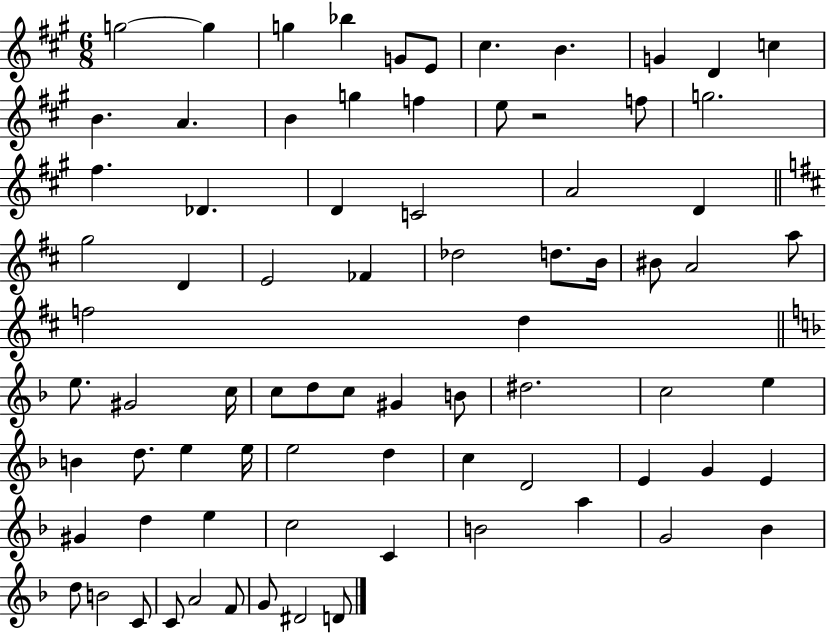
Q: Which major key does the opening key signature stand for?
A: A major